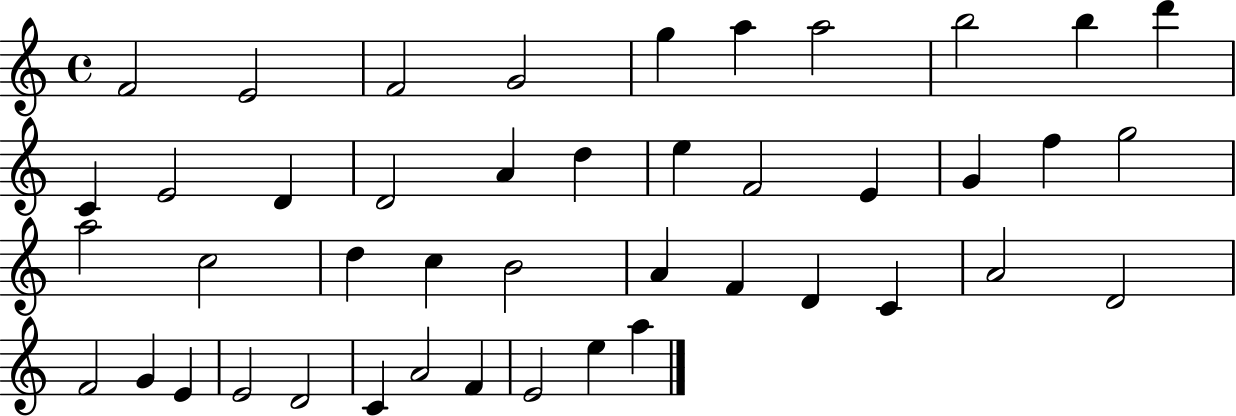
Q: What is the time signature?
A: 4/4